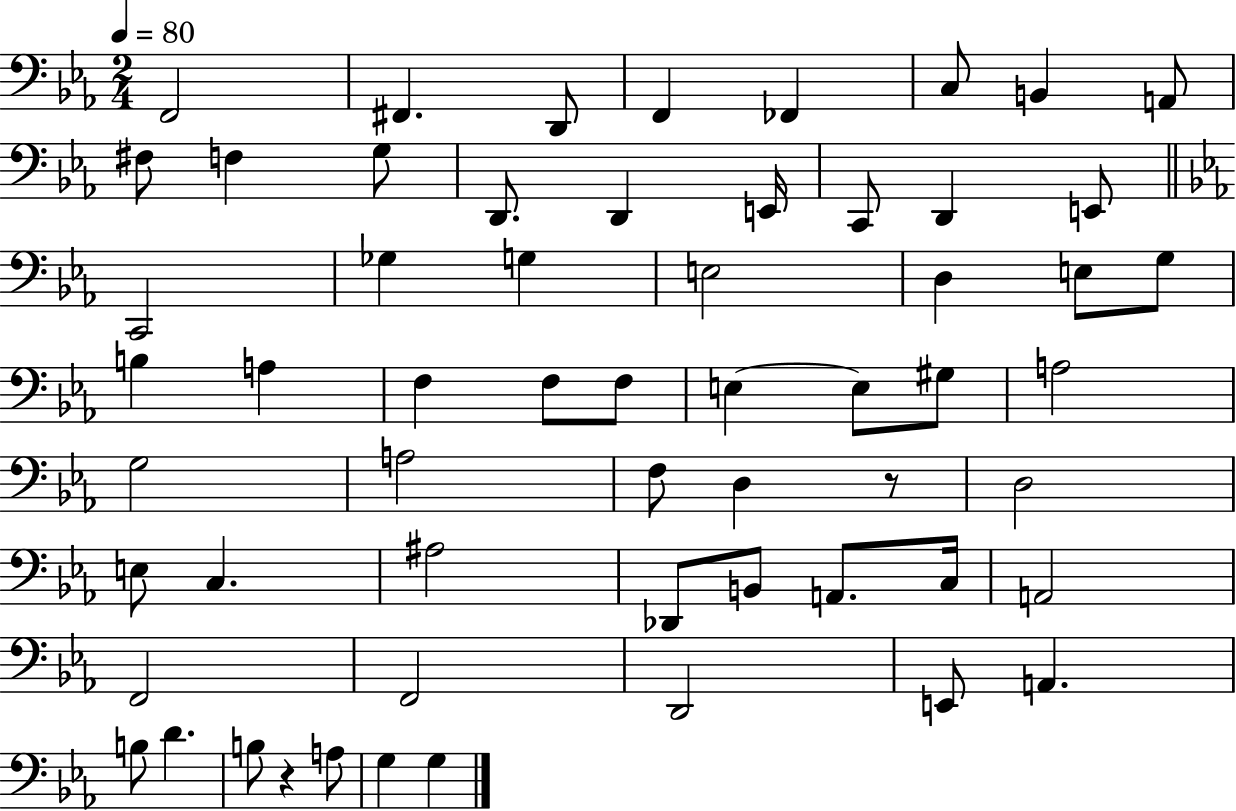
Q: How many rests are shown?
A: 2